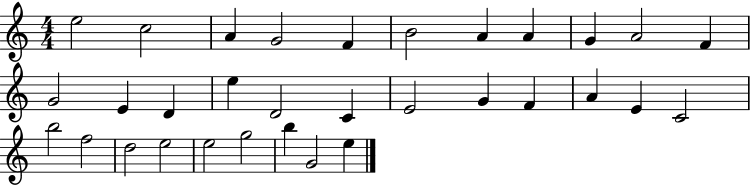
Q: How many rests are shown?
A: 0